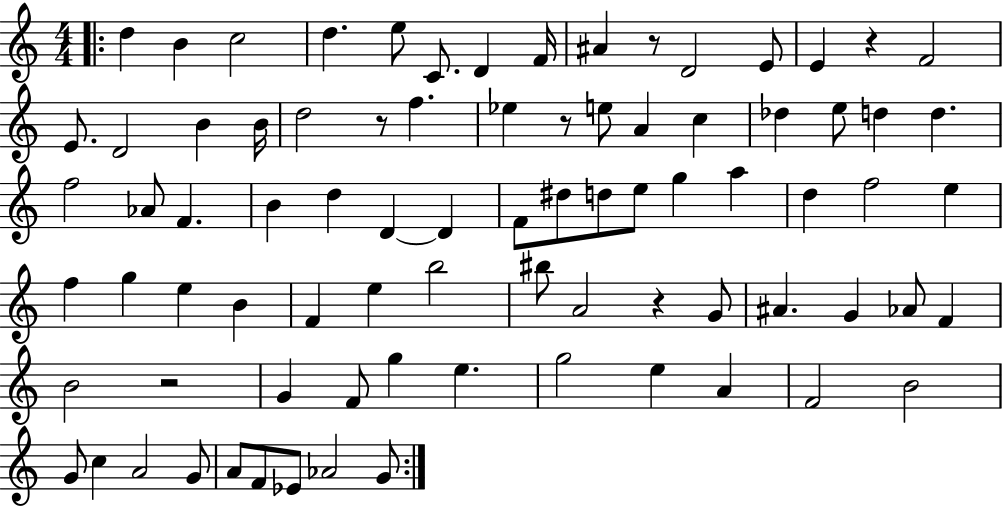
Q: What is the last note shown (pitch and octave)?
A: G4